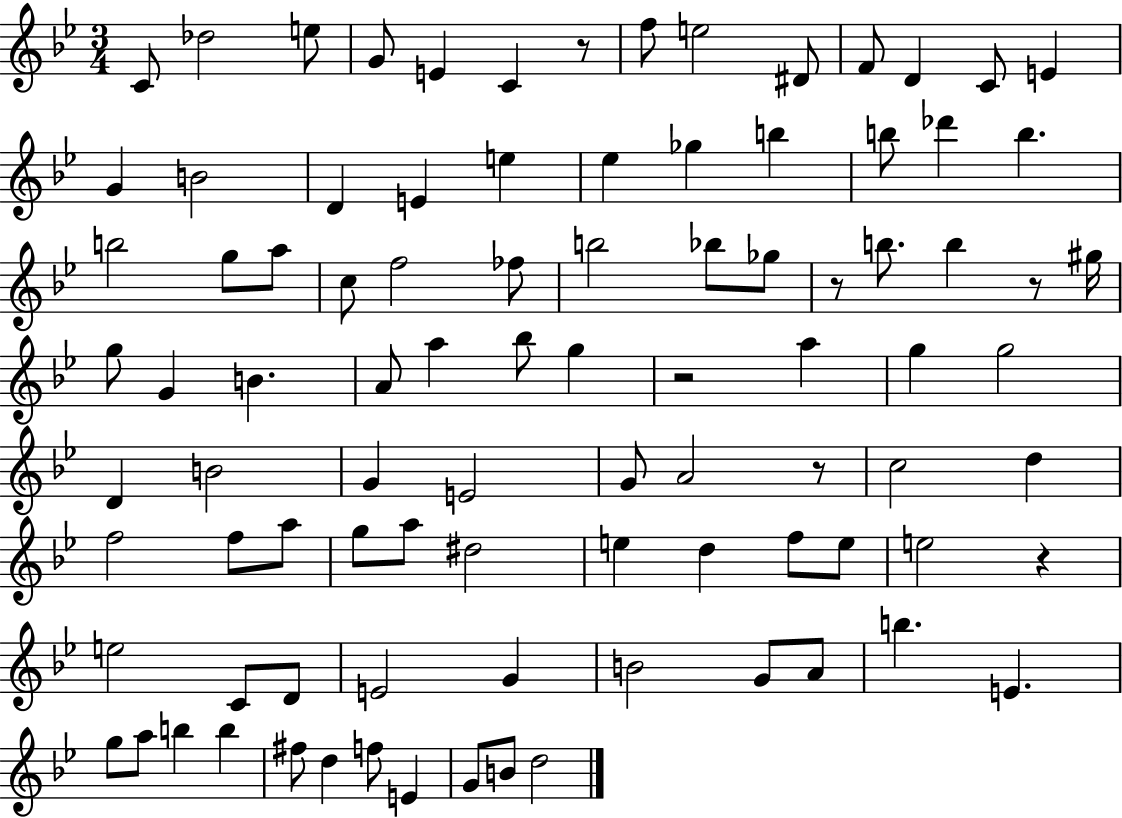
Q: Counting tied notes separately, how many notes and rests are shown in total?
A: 92